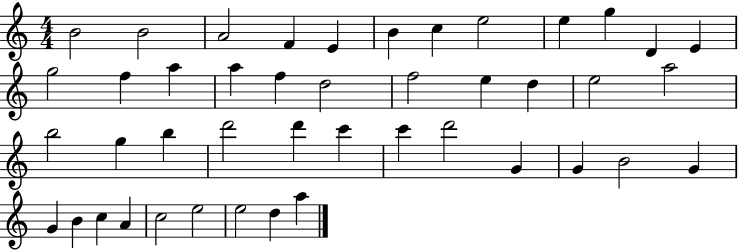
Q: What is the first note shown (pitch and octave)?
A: B4